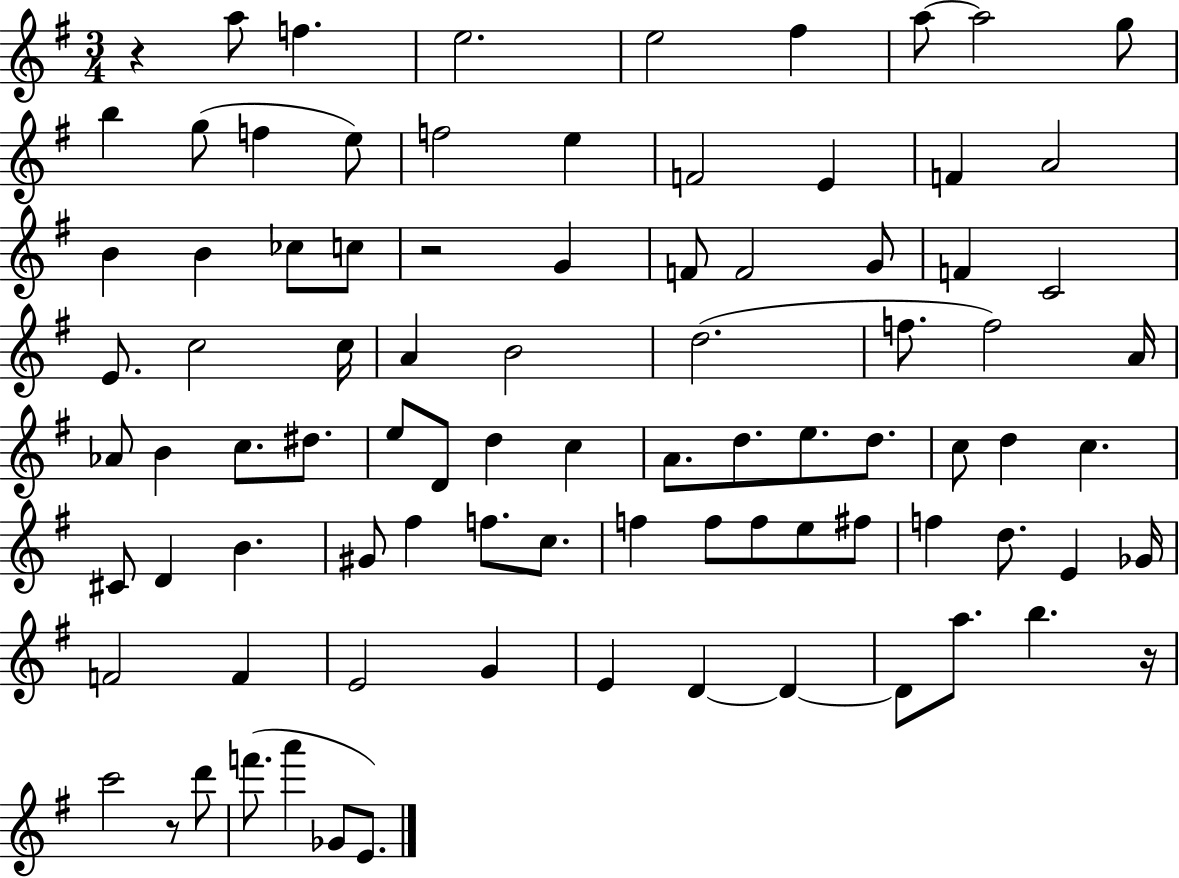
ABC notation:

X:1
T:
M:3/4
L:1/8
K:G
z2 a =f3 | e6 | e4 f2 | a- a4 g |
b2 (g =f2 e) | =f4 e2 | =F4 E2 | =F2 A4 |
B2 B2 _c =c | z4 G2 | =F =F4 G | =F2 C4 |
E3/2 c4 c/2 | A2 B4 | (d6 | =f3/2 =f4) A/2 |
_A B2 c3/2 ^d3/2 | e D d2 c2 | A3/2 d3/2 e3/2 d3/2 | c d2 c3 |
^C D2 B3 | ^G f2 =f3/2 c3/2 | =f2 =f =f e ^f | =f2 d3/2 E2 _G/2 |
=F4 =F2 | E4 G2 | E2 D2- D2- | D a3/2 b3 z/2 |
c'4 z d' | (=f'3/2 a'2 _G E3/2) |]